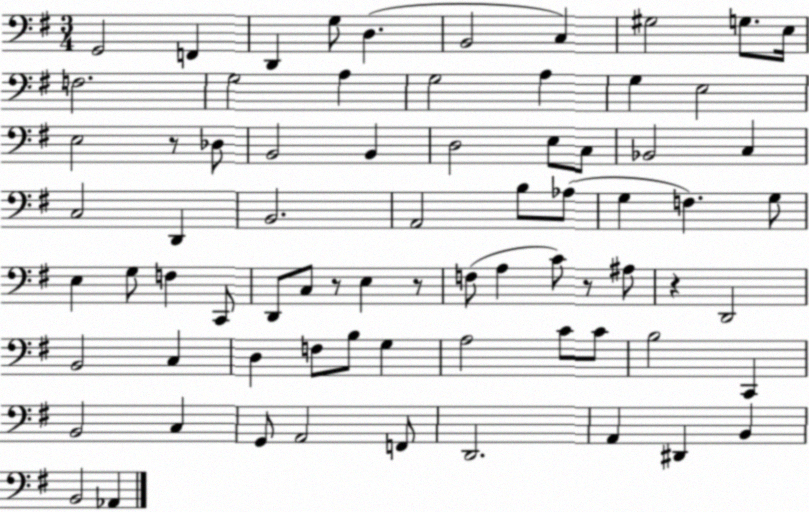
X:1
T:
M:3/4
L:1/8
K:G clef=bass
G,,4 =F,,2 | D,,2 G, (D,3 | B,,4 C,2) | ^G,4 =G,3/2 E,/2 |
=F,6 | G,4 A,2 | G,4 A,2 | G,2 E,4 |
E,4 z _D, | B,,4 B,,2 | D,4 E, C, | _B,,4 C,2 |
C,4 D,,2 | B,,6 | A,,4 B, (_A, | G,2 =F,3) G, |
E,2 G, =F,2 C,, | D,, C, z E,2 z | (=F, A,2 C) z ^A, | z2 D,,4 |
B,,4 C,2 | D,2 =F, B, G,2 | A,4 C C | B,4 C,,2 |
B,,4 C,2 | G,, A,,4 =F,, | D,,6 | A,,2 ^D,,2 B,,2 |
B,,4 _A,,2 |]